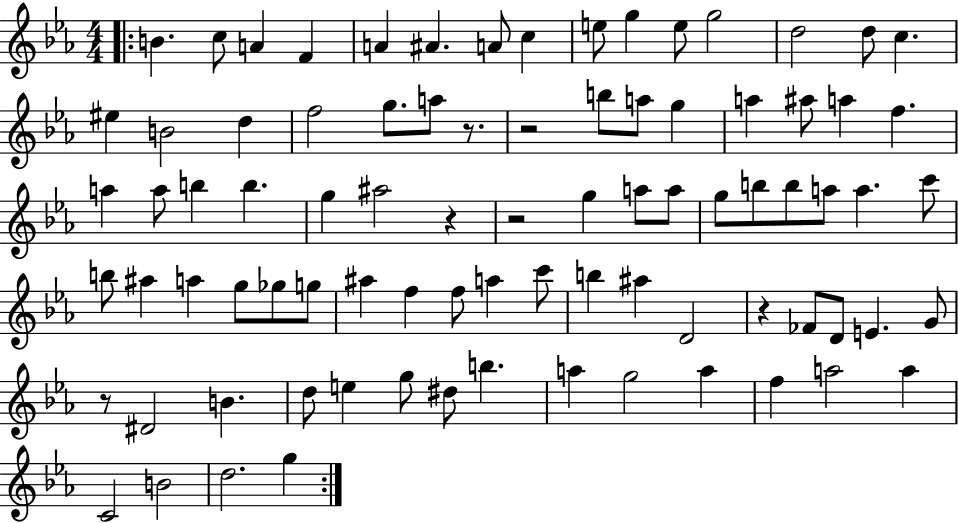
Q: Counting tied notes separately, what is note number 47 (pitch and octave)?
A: G5